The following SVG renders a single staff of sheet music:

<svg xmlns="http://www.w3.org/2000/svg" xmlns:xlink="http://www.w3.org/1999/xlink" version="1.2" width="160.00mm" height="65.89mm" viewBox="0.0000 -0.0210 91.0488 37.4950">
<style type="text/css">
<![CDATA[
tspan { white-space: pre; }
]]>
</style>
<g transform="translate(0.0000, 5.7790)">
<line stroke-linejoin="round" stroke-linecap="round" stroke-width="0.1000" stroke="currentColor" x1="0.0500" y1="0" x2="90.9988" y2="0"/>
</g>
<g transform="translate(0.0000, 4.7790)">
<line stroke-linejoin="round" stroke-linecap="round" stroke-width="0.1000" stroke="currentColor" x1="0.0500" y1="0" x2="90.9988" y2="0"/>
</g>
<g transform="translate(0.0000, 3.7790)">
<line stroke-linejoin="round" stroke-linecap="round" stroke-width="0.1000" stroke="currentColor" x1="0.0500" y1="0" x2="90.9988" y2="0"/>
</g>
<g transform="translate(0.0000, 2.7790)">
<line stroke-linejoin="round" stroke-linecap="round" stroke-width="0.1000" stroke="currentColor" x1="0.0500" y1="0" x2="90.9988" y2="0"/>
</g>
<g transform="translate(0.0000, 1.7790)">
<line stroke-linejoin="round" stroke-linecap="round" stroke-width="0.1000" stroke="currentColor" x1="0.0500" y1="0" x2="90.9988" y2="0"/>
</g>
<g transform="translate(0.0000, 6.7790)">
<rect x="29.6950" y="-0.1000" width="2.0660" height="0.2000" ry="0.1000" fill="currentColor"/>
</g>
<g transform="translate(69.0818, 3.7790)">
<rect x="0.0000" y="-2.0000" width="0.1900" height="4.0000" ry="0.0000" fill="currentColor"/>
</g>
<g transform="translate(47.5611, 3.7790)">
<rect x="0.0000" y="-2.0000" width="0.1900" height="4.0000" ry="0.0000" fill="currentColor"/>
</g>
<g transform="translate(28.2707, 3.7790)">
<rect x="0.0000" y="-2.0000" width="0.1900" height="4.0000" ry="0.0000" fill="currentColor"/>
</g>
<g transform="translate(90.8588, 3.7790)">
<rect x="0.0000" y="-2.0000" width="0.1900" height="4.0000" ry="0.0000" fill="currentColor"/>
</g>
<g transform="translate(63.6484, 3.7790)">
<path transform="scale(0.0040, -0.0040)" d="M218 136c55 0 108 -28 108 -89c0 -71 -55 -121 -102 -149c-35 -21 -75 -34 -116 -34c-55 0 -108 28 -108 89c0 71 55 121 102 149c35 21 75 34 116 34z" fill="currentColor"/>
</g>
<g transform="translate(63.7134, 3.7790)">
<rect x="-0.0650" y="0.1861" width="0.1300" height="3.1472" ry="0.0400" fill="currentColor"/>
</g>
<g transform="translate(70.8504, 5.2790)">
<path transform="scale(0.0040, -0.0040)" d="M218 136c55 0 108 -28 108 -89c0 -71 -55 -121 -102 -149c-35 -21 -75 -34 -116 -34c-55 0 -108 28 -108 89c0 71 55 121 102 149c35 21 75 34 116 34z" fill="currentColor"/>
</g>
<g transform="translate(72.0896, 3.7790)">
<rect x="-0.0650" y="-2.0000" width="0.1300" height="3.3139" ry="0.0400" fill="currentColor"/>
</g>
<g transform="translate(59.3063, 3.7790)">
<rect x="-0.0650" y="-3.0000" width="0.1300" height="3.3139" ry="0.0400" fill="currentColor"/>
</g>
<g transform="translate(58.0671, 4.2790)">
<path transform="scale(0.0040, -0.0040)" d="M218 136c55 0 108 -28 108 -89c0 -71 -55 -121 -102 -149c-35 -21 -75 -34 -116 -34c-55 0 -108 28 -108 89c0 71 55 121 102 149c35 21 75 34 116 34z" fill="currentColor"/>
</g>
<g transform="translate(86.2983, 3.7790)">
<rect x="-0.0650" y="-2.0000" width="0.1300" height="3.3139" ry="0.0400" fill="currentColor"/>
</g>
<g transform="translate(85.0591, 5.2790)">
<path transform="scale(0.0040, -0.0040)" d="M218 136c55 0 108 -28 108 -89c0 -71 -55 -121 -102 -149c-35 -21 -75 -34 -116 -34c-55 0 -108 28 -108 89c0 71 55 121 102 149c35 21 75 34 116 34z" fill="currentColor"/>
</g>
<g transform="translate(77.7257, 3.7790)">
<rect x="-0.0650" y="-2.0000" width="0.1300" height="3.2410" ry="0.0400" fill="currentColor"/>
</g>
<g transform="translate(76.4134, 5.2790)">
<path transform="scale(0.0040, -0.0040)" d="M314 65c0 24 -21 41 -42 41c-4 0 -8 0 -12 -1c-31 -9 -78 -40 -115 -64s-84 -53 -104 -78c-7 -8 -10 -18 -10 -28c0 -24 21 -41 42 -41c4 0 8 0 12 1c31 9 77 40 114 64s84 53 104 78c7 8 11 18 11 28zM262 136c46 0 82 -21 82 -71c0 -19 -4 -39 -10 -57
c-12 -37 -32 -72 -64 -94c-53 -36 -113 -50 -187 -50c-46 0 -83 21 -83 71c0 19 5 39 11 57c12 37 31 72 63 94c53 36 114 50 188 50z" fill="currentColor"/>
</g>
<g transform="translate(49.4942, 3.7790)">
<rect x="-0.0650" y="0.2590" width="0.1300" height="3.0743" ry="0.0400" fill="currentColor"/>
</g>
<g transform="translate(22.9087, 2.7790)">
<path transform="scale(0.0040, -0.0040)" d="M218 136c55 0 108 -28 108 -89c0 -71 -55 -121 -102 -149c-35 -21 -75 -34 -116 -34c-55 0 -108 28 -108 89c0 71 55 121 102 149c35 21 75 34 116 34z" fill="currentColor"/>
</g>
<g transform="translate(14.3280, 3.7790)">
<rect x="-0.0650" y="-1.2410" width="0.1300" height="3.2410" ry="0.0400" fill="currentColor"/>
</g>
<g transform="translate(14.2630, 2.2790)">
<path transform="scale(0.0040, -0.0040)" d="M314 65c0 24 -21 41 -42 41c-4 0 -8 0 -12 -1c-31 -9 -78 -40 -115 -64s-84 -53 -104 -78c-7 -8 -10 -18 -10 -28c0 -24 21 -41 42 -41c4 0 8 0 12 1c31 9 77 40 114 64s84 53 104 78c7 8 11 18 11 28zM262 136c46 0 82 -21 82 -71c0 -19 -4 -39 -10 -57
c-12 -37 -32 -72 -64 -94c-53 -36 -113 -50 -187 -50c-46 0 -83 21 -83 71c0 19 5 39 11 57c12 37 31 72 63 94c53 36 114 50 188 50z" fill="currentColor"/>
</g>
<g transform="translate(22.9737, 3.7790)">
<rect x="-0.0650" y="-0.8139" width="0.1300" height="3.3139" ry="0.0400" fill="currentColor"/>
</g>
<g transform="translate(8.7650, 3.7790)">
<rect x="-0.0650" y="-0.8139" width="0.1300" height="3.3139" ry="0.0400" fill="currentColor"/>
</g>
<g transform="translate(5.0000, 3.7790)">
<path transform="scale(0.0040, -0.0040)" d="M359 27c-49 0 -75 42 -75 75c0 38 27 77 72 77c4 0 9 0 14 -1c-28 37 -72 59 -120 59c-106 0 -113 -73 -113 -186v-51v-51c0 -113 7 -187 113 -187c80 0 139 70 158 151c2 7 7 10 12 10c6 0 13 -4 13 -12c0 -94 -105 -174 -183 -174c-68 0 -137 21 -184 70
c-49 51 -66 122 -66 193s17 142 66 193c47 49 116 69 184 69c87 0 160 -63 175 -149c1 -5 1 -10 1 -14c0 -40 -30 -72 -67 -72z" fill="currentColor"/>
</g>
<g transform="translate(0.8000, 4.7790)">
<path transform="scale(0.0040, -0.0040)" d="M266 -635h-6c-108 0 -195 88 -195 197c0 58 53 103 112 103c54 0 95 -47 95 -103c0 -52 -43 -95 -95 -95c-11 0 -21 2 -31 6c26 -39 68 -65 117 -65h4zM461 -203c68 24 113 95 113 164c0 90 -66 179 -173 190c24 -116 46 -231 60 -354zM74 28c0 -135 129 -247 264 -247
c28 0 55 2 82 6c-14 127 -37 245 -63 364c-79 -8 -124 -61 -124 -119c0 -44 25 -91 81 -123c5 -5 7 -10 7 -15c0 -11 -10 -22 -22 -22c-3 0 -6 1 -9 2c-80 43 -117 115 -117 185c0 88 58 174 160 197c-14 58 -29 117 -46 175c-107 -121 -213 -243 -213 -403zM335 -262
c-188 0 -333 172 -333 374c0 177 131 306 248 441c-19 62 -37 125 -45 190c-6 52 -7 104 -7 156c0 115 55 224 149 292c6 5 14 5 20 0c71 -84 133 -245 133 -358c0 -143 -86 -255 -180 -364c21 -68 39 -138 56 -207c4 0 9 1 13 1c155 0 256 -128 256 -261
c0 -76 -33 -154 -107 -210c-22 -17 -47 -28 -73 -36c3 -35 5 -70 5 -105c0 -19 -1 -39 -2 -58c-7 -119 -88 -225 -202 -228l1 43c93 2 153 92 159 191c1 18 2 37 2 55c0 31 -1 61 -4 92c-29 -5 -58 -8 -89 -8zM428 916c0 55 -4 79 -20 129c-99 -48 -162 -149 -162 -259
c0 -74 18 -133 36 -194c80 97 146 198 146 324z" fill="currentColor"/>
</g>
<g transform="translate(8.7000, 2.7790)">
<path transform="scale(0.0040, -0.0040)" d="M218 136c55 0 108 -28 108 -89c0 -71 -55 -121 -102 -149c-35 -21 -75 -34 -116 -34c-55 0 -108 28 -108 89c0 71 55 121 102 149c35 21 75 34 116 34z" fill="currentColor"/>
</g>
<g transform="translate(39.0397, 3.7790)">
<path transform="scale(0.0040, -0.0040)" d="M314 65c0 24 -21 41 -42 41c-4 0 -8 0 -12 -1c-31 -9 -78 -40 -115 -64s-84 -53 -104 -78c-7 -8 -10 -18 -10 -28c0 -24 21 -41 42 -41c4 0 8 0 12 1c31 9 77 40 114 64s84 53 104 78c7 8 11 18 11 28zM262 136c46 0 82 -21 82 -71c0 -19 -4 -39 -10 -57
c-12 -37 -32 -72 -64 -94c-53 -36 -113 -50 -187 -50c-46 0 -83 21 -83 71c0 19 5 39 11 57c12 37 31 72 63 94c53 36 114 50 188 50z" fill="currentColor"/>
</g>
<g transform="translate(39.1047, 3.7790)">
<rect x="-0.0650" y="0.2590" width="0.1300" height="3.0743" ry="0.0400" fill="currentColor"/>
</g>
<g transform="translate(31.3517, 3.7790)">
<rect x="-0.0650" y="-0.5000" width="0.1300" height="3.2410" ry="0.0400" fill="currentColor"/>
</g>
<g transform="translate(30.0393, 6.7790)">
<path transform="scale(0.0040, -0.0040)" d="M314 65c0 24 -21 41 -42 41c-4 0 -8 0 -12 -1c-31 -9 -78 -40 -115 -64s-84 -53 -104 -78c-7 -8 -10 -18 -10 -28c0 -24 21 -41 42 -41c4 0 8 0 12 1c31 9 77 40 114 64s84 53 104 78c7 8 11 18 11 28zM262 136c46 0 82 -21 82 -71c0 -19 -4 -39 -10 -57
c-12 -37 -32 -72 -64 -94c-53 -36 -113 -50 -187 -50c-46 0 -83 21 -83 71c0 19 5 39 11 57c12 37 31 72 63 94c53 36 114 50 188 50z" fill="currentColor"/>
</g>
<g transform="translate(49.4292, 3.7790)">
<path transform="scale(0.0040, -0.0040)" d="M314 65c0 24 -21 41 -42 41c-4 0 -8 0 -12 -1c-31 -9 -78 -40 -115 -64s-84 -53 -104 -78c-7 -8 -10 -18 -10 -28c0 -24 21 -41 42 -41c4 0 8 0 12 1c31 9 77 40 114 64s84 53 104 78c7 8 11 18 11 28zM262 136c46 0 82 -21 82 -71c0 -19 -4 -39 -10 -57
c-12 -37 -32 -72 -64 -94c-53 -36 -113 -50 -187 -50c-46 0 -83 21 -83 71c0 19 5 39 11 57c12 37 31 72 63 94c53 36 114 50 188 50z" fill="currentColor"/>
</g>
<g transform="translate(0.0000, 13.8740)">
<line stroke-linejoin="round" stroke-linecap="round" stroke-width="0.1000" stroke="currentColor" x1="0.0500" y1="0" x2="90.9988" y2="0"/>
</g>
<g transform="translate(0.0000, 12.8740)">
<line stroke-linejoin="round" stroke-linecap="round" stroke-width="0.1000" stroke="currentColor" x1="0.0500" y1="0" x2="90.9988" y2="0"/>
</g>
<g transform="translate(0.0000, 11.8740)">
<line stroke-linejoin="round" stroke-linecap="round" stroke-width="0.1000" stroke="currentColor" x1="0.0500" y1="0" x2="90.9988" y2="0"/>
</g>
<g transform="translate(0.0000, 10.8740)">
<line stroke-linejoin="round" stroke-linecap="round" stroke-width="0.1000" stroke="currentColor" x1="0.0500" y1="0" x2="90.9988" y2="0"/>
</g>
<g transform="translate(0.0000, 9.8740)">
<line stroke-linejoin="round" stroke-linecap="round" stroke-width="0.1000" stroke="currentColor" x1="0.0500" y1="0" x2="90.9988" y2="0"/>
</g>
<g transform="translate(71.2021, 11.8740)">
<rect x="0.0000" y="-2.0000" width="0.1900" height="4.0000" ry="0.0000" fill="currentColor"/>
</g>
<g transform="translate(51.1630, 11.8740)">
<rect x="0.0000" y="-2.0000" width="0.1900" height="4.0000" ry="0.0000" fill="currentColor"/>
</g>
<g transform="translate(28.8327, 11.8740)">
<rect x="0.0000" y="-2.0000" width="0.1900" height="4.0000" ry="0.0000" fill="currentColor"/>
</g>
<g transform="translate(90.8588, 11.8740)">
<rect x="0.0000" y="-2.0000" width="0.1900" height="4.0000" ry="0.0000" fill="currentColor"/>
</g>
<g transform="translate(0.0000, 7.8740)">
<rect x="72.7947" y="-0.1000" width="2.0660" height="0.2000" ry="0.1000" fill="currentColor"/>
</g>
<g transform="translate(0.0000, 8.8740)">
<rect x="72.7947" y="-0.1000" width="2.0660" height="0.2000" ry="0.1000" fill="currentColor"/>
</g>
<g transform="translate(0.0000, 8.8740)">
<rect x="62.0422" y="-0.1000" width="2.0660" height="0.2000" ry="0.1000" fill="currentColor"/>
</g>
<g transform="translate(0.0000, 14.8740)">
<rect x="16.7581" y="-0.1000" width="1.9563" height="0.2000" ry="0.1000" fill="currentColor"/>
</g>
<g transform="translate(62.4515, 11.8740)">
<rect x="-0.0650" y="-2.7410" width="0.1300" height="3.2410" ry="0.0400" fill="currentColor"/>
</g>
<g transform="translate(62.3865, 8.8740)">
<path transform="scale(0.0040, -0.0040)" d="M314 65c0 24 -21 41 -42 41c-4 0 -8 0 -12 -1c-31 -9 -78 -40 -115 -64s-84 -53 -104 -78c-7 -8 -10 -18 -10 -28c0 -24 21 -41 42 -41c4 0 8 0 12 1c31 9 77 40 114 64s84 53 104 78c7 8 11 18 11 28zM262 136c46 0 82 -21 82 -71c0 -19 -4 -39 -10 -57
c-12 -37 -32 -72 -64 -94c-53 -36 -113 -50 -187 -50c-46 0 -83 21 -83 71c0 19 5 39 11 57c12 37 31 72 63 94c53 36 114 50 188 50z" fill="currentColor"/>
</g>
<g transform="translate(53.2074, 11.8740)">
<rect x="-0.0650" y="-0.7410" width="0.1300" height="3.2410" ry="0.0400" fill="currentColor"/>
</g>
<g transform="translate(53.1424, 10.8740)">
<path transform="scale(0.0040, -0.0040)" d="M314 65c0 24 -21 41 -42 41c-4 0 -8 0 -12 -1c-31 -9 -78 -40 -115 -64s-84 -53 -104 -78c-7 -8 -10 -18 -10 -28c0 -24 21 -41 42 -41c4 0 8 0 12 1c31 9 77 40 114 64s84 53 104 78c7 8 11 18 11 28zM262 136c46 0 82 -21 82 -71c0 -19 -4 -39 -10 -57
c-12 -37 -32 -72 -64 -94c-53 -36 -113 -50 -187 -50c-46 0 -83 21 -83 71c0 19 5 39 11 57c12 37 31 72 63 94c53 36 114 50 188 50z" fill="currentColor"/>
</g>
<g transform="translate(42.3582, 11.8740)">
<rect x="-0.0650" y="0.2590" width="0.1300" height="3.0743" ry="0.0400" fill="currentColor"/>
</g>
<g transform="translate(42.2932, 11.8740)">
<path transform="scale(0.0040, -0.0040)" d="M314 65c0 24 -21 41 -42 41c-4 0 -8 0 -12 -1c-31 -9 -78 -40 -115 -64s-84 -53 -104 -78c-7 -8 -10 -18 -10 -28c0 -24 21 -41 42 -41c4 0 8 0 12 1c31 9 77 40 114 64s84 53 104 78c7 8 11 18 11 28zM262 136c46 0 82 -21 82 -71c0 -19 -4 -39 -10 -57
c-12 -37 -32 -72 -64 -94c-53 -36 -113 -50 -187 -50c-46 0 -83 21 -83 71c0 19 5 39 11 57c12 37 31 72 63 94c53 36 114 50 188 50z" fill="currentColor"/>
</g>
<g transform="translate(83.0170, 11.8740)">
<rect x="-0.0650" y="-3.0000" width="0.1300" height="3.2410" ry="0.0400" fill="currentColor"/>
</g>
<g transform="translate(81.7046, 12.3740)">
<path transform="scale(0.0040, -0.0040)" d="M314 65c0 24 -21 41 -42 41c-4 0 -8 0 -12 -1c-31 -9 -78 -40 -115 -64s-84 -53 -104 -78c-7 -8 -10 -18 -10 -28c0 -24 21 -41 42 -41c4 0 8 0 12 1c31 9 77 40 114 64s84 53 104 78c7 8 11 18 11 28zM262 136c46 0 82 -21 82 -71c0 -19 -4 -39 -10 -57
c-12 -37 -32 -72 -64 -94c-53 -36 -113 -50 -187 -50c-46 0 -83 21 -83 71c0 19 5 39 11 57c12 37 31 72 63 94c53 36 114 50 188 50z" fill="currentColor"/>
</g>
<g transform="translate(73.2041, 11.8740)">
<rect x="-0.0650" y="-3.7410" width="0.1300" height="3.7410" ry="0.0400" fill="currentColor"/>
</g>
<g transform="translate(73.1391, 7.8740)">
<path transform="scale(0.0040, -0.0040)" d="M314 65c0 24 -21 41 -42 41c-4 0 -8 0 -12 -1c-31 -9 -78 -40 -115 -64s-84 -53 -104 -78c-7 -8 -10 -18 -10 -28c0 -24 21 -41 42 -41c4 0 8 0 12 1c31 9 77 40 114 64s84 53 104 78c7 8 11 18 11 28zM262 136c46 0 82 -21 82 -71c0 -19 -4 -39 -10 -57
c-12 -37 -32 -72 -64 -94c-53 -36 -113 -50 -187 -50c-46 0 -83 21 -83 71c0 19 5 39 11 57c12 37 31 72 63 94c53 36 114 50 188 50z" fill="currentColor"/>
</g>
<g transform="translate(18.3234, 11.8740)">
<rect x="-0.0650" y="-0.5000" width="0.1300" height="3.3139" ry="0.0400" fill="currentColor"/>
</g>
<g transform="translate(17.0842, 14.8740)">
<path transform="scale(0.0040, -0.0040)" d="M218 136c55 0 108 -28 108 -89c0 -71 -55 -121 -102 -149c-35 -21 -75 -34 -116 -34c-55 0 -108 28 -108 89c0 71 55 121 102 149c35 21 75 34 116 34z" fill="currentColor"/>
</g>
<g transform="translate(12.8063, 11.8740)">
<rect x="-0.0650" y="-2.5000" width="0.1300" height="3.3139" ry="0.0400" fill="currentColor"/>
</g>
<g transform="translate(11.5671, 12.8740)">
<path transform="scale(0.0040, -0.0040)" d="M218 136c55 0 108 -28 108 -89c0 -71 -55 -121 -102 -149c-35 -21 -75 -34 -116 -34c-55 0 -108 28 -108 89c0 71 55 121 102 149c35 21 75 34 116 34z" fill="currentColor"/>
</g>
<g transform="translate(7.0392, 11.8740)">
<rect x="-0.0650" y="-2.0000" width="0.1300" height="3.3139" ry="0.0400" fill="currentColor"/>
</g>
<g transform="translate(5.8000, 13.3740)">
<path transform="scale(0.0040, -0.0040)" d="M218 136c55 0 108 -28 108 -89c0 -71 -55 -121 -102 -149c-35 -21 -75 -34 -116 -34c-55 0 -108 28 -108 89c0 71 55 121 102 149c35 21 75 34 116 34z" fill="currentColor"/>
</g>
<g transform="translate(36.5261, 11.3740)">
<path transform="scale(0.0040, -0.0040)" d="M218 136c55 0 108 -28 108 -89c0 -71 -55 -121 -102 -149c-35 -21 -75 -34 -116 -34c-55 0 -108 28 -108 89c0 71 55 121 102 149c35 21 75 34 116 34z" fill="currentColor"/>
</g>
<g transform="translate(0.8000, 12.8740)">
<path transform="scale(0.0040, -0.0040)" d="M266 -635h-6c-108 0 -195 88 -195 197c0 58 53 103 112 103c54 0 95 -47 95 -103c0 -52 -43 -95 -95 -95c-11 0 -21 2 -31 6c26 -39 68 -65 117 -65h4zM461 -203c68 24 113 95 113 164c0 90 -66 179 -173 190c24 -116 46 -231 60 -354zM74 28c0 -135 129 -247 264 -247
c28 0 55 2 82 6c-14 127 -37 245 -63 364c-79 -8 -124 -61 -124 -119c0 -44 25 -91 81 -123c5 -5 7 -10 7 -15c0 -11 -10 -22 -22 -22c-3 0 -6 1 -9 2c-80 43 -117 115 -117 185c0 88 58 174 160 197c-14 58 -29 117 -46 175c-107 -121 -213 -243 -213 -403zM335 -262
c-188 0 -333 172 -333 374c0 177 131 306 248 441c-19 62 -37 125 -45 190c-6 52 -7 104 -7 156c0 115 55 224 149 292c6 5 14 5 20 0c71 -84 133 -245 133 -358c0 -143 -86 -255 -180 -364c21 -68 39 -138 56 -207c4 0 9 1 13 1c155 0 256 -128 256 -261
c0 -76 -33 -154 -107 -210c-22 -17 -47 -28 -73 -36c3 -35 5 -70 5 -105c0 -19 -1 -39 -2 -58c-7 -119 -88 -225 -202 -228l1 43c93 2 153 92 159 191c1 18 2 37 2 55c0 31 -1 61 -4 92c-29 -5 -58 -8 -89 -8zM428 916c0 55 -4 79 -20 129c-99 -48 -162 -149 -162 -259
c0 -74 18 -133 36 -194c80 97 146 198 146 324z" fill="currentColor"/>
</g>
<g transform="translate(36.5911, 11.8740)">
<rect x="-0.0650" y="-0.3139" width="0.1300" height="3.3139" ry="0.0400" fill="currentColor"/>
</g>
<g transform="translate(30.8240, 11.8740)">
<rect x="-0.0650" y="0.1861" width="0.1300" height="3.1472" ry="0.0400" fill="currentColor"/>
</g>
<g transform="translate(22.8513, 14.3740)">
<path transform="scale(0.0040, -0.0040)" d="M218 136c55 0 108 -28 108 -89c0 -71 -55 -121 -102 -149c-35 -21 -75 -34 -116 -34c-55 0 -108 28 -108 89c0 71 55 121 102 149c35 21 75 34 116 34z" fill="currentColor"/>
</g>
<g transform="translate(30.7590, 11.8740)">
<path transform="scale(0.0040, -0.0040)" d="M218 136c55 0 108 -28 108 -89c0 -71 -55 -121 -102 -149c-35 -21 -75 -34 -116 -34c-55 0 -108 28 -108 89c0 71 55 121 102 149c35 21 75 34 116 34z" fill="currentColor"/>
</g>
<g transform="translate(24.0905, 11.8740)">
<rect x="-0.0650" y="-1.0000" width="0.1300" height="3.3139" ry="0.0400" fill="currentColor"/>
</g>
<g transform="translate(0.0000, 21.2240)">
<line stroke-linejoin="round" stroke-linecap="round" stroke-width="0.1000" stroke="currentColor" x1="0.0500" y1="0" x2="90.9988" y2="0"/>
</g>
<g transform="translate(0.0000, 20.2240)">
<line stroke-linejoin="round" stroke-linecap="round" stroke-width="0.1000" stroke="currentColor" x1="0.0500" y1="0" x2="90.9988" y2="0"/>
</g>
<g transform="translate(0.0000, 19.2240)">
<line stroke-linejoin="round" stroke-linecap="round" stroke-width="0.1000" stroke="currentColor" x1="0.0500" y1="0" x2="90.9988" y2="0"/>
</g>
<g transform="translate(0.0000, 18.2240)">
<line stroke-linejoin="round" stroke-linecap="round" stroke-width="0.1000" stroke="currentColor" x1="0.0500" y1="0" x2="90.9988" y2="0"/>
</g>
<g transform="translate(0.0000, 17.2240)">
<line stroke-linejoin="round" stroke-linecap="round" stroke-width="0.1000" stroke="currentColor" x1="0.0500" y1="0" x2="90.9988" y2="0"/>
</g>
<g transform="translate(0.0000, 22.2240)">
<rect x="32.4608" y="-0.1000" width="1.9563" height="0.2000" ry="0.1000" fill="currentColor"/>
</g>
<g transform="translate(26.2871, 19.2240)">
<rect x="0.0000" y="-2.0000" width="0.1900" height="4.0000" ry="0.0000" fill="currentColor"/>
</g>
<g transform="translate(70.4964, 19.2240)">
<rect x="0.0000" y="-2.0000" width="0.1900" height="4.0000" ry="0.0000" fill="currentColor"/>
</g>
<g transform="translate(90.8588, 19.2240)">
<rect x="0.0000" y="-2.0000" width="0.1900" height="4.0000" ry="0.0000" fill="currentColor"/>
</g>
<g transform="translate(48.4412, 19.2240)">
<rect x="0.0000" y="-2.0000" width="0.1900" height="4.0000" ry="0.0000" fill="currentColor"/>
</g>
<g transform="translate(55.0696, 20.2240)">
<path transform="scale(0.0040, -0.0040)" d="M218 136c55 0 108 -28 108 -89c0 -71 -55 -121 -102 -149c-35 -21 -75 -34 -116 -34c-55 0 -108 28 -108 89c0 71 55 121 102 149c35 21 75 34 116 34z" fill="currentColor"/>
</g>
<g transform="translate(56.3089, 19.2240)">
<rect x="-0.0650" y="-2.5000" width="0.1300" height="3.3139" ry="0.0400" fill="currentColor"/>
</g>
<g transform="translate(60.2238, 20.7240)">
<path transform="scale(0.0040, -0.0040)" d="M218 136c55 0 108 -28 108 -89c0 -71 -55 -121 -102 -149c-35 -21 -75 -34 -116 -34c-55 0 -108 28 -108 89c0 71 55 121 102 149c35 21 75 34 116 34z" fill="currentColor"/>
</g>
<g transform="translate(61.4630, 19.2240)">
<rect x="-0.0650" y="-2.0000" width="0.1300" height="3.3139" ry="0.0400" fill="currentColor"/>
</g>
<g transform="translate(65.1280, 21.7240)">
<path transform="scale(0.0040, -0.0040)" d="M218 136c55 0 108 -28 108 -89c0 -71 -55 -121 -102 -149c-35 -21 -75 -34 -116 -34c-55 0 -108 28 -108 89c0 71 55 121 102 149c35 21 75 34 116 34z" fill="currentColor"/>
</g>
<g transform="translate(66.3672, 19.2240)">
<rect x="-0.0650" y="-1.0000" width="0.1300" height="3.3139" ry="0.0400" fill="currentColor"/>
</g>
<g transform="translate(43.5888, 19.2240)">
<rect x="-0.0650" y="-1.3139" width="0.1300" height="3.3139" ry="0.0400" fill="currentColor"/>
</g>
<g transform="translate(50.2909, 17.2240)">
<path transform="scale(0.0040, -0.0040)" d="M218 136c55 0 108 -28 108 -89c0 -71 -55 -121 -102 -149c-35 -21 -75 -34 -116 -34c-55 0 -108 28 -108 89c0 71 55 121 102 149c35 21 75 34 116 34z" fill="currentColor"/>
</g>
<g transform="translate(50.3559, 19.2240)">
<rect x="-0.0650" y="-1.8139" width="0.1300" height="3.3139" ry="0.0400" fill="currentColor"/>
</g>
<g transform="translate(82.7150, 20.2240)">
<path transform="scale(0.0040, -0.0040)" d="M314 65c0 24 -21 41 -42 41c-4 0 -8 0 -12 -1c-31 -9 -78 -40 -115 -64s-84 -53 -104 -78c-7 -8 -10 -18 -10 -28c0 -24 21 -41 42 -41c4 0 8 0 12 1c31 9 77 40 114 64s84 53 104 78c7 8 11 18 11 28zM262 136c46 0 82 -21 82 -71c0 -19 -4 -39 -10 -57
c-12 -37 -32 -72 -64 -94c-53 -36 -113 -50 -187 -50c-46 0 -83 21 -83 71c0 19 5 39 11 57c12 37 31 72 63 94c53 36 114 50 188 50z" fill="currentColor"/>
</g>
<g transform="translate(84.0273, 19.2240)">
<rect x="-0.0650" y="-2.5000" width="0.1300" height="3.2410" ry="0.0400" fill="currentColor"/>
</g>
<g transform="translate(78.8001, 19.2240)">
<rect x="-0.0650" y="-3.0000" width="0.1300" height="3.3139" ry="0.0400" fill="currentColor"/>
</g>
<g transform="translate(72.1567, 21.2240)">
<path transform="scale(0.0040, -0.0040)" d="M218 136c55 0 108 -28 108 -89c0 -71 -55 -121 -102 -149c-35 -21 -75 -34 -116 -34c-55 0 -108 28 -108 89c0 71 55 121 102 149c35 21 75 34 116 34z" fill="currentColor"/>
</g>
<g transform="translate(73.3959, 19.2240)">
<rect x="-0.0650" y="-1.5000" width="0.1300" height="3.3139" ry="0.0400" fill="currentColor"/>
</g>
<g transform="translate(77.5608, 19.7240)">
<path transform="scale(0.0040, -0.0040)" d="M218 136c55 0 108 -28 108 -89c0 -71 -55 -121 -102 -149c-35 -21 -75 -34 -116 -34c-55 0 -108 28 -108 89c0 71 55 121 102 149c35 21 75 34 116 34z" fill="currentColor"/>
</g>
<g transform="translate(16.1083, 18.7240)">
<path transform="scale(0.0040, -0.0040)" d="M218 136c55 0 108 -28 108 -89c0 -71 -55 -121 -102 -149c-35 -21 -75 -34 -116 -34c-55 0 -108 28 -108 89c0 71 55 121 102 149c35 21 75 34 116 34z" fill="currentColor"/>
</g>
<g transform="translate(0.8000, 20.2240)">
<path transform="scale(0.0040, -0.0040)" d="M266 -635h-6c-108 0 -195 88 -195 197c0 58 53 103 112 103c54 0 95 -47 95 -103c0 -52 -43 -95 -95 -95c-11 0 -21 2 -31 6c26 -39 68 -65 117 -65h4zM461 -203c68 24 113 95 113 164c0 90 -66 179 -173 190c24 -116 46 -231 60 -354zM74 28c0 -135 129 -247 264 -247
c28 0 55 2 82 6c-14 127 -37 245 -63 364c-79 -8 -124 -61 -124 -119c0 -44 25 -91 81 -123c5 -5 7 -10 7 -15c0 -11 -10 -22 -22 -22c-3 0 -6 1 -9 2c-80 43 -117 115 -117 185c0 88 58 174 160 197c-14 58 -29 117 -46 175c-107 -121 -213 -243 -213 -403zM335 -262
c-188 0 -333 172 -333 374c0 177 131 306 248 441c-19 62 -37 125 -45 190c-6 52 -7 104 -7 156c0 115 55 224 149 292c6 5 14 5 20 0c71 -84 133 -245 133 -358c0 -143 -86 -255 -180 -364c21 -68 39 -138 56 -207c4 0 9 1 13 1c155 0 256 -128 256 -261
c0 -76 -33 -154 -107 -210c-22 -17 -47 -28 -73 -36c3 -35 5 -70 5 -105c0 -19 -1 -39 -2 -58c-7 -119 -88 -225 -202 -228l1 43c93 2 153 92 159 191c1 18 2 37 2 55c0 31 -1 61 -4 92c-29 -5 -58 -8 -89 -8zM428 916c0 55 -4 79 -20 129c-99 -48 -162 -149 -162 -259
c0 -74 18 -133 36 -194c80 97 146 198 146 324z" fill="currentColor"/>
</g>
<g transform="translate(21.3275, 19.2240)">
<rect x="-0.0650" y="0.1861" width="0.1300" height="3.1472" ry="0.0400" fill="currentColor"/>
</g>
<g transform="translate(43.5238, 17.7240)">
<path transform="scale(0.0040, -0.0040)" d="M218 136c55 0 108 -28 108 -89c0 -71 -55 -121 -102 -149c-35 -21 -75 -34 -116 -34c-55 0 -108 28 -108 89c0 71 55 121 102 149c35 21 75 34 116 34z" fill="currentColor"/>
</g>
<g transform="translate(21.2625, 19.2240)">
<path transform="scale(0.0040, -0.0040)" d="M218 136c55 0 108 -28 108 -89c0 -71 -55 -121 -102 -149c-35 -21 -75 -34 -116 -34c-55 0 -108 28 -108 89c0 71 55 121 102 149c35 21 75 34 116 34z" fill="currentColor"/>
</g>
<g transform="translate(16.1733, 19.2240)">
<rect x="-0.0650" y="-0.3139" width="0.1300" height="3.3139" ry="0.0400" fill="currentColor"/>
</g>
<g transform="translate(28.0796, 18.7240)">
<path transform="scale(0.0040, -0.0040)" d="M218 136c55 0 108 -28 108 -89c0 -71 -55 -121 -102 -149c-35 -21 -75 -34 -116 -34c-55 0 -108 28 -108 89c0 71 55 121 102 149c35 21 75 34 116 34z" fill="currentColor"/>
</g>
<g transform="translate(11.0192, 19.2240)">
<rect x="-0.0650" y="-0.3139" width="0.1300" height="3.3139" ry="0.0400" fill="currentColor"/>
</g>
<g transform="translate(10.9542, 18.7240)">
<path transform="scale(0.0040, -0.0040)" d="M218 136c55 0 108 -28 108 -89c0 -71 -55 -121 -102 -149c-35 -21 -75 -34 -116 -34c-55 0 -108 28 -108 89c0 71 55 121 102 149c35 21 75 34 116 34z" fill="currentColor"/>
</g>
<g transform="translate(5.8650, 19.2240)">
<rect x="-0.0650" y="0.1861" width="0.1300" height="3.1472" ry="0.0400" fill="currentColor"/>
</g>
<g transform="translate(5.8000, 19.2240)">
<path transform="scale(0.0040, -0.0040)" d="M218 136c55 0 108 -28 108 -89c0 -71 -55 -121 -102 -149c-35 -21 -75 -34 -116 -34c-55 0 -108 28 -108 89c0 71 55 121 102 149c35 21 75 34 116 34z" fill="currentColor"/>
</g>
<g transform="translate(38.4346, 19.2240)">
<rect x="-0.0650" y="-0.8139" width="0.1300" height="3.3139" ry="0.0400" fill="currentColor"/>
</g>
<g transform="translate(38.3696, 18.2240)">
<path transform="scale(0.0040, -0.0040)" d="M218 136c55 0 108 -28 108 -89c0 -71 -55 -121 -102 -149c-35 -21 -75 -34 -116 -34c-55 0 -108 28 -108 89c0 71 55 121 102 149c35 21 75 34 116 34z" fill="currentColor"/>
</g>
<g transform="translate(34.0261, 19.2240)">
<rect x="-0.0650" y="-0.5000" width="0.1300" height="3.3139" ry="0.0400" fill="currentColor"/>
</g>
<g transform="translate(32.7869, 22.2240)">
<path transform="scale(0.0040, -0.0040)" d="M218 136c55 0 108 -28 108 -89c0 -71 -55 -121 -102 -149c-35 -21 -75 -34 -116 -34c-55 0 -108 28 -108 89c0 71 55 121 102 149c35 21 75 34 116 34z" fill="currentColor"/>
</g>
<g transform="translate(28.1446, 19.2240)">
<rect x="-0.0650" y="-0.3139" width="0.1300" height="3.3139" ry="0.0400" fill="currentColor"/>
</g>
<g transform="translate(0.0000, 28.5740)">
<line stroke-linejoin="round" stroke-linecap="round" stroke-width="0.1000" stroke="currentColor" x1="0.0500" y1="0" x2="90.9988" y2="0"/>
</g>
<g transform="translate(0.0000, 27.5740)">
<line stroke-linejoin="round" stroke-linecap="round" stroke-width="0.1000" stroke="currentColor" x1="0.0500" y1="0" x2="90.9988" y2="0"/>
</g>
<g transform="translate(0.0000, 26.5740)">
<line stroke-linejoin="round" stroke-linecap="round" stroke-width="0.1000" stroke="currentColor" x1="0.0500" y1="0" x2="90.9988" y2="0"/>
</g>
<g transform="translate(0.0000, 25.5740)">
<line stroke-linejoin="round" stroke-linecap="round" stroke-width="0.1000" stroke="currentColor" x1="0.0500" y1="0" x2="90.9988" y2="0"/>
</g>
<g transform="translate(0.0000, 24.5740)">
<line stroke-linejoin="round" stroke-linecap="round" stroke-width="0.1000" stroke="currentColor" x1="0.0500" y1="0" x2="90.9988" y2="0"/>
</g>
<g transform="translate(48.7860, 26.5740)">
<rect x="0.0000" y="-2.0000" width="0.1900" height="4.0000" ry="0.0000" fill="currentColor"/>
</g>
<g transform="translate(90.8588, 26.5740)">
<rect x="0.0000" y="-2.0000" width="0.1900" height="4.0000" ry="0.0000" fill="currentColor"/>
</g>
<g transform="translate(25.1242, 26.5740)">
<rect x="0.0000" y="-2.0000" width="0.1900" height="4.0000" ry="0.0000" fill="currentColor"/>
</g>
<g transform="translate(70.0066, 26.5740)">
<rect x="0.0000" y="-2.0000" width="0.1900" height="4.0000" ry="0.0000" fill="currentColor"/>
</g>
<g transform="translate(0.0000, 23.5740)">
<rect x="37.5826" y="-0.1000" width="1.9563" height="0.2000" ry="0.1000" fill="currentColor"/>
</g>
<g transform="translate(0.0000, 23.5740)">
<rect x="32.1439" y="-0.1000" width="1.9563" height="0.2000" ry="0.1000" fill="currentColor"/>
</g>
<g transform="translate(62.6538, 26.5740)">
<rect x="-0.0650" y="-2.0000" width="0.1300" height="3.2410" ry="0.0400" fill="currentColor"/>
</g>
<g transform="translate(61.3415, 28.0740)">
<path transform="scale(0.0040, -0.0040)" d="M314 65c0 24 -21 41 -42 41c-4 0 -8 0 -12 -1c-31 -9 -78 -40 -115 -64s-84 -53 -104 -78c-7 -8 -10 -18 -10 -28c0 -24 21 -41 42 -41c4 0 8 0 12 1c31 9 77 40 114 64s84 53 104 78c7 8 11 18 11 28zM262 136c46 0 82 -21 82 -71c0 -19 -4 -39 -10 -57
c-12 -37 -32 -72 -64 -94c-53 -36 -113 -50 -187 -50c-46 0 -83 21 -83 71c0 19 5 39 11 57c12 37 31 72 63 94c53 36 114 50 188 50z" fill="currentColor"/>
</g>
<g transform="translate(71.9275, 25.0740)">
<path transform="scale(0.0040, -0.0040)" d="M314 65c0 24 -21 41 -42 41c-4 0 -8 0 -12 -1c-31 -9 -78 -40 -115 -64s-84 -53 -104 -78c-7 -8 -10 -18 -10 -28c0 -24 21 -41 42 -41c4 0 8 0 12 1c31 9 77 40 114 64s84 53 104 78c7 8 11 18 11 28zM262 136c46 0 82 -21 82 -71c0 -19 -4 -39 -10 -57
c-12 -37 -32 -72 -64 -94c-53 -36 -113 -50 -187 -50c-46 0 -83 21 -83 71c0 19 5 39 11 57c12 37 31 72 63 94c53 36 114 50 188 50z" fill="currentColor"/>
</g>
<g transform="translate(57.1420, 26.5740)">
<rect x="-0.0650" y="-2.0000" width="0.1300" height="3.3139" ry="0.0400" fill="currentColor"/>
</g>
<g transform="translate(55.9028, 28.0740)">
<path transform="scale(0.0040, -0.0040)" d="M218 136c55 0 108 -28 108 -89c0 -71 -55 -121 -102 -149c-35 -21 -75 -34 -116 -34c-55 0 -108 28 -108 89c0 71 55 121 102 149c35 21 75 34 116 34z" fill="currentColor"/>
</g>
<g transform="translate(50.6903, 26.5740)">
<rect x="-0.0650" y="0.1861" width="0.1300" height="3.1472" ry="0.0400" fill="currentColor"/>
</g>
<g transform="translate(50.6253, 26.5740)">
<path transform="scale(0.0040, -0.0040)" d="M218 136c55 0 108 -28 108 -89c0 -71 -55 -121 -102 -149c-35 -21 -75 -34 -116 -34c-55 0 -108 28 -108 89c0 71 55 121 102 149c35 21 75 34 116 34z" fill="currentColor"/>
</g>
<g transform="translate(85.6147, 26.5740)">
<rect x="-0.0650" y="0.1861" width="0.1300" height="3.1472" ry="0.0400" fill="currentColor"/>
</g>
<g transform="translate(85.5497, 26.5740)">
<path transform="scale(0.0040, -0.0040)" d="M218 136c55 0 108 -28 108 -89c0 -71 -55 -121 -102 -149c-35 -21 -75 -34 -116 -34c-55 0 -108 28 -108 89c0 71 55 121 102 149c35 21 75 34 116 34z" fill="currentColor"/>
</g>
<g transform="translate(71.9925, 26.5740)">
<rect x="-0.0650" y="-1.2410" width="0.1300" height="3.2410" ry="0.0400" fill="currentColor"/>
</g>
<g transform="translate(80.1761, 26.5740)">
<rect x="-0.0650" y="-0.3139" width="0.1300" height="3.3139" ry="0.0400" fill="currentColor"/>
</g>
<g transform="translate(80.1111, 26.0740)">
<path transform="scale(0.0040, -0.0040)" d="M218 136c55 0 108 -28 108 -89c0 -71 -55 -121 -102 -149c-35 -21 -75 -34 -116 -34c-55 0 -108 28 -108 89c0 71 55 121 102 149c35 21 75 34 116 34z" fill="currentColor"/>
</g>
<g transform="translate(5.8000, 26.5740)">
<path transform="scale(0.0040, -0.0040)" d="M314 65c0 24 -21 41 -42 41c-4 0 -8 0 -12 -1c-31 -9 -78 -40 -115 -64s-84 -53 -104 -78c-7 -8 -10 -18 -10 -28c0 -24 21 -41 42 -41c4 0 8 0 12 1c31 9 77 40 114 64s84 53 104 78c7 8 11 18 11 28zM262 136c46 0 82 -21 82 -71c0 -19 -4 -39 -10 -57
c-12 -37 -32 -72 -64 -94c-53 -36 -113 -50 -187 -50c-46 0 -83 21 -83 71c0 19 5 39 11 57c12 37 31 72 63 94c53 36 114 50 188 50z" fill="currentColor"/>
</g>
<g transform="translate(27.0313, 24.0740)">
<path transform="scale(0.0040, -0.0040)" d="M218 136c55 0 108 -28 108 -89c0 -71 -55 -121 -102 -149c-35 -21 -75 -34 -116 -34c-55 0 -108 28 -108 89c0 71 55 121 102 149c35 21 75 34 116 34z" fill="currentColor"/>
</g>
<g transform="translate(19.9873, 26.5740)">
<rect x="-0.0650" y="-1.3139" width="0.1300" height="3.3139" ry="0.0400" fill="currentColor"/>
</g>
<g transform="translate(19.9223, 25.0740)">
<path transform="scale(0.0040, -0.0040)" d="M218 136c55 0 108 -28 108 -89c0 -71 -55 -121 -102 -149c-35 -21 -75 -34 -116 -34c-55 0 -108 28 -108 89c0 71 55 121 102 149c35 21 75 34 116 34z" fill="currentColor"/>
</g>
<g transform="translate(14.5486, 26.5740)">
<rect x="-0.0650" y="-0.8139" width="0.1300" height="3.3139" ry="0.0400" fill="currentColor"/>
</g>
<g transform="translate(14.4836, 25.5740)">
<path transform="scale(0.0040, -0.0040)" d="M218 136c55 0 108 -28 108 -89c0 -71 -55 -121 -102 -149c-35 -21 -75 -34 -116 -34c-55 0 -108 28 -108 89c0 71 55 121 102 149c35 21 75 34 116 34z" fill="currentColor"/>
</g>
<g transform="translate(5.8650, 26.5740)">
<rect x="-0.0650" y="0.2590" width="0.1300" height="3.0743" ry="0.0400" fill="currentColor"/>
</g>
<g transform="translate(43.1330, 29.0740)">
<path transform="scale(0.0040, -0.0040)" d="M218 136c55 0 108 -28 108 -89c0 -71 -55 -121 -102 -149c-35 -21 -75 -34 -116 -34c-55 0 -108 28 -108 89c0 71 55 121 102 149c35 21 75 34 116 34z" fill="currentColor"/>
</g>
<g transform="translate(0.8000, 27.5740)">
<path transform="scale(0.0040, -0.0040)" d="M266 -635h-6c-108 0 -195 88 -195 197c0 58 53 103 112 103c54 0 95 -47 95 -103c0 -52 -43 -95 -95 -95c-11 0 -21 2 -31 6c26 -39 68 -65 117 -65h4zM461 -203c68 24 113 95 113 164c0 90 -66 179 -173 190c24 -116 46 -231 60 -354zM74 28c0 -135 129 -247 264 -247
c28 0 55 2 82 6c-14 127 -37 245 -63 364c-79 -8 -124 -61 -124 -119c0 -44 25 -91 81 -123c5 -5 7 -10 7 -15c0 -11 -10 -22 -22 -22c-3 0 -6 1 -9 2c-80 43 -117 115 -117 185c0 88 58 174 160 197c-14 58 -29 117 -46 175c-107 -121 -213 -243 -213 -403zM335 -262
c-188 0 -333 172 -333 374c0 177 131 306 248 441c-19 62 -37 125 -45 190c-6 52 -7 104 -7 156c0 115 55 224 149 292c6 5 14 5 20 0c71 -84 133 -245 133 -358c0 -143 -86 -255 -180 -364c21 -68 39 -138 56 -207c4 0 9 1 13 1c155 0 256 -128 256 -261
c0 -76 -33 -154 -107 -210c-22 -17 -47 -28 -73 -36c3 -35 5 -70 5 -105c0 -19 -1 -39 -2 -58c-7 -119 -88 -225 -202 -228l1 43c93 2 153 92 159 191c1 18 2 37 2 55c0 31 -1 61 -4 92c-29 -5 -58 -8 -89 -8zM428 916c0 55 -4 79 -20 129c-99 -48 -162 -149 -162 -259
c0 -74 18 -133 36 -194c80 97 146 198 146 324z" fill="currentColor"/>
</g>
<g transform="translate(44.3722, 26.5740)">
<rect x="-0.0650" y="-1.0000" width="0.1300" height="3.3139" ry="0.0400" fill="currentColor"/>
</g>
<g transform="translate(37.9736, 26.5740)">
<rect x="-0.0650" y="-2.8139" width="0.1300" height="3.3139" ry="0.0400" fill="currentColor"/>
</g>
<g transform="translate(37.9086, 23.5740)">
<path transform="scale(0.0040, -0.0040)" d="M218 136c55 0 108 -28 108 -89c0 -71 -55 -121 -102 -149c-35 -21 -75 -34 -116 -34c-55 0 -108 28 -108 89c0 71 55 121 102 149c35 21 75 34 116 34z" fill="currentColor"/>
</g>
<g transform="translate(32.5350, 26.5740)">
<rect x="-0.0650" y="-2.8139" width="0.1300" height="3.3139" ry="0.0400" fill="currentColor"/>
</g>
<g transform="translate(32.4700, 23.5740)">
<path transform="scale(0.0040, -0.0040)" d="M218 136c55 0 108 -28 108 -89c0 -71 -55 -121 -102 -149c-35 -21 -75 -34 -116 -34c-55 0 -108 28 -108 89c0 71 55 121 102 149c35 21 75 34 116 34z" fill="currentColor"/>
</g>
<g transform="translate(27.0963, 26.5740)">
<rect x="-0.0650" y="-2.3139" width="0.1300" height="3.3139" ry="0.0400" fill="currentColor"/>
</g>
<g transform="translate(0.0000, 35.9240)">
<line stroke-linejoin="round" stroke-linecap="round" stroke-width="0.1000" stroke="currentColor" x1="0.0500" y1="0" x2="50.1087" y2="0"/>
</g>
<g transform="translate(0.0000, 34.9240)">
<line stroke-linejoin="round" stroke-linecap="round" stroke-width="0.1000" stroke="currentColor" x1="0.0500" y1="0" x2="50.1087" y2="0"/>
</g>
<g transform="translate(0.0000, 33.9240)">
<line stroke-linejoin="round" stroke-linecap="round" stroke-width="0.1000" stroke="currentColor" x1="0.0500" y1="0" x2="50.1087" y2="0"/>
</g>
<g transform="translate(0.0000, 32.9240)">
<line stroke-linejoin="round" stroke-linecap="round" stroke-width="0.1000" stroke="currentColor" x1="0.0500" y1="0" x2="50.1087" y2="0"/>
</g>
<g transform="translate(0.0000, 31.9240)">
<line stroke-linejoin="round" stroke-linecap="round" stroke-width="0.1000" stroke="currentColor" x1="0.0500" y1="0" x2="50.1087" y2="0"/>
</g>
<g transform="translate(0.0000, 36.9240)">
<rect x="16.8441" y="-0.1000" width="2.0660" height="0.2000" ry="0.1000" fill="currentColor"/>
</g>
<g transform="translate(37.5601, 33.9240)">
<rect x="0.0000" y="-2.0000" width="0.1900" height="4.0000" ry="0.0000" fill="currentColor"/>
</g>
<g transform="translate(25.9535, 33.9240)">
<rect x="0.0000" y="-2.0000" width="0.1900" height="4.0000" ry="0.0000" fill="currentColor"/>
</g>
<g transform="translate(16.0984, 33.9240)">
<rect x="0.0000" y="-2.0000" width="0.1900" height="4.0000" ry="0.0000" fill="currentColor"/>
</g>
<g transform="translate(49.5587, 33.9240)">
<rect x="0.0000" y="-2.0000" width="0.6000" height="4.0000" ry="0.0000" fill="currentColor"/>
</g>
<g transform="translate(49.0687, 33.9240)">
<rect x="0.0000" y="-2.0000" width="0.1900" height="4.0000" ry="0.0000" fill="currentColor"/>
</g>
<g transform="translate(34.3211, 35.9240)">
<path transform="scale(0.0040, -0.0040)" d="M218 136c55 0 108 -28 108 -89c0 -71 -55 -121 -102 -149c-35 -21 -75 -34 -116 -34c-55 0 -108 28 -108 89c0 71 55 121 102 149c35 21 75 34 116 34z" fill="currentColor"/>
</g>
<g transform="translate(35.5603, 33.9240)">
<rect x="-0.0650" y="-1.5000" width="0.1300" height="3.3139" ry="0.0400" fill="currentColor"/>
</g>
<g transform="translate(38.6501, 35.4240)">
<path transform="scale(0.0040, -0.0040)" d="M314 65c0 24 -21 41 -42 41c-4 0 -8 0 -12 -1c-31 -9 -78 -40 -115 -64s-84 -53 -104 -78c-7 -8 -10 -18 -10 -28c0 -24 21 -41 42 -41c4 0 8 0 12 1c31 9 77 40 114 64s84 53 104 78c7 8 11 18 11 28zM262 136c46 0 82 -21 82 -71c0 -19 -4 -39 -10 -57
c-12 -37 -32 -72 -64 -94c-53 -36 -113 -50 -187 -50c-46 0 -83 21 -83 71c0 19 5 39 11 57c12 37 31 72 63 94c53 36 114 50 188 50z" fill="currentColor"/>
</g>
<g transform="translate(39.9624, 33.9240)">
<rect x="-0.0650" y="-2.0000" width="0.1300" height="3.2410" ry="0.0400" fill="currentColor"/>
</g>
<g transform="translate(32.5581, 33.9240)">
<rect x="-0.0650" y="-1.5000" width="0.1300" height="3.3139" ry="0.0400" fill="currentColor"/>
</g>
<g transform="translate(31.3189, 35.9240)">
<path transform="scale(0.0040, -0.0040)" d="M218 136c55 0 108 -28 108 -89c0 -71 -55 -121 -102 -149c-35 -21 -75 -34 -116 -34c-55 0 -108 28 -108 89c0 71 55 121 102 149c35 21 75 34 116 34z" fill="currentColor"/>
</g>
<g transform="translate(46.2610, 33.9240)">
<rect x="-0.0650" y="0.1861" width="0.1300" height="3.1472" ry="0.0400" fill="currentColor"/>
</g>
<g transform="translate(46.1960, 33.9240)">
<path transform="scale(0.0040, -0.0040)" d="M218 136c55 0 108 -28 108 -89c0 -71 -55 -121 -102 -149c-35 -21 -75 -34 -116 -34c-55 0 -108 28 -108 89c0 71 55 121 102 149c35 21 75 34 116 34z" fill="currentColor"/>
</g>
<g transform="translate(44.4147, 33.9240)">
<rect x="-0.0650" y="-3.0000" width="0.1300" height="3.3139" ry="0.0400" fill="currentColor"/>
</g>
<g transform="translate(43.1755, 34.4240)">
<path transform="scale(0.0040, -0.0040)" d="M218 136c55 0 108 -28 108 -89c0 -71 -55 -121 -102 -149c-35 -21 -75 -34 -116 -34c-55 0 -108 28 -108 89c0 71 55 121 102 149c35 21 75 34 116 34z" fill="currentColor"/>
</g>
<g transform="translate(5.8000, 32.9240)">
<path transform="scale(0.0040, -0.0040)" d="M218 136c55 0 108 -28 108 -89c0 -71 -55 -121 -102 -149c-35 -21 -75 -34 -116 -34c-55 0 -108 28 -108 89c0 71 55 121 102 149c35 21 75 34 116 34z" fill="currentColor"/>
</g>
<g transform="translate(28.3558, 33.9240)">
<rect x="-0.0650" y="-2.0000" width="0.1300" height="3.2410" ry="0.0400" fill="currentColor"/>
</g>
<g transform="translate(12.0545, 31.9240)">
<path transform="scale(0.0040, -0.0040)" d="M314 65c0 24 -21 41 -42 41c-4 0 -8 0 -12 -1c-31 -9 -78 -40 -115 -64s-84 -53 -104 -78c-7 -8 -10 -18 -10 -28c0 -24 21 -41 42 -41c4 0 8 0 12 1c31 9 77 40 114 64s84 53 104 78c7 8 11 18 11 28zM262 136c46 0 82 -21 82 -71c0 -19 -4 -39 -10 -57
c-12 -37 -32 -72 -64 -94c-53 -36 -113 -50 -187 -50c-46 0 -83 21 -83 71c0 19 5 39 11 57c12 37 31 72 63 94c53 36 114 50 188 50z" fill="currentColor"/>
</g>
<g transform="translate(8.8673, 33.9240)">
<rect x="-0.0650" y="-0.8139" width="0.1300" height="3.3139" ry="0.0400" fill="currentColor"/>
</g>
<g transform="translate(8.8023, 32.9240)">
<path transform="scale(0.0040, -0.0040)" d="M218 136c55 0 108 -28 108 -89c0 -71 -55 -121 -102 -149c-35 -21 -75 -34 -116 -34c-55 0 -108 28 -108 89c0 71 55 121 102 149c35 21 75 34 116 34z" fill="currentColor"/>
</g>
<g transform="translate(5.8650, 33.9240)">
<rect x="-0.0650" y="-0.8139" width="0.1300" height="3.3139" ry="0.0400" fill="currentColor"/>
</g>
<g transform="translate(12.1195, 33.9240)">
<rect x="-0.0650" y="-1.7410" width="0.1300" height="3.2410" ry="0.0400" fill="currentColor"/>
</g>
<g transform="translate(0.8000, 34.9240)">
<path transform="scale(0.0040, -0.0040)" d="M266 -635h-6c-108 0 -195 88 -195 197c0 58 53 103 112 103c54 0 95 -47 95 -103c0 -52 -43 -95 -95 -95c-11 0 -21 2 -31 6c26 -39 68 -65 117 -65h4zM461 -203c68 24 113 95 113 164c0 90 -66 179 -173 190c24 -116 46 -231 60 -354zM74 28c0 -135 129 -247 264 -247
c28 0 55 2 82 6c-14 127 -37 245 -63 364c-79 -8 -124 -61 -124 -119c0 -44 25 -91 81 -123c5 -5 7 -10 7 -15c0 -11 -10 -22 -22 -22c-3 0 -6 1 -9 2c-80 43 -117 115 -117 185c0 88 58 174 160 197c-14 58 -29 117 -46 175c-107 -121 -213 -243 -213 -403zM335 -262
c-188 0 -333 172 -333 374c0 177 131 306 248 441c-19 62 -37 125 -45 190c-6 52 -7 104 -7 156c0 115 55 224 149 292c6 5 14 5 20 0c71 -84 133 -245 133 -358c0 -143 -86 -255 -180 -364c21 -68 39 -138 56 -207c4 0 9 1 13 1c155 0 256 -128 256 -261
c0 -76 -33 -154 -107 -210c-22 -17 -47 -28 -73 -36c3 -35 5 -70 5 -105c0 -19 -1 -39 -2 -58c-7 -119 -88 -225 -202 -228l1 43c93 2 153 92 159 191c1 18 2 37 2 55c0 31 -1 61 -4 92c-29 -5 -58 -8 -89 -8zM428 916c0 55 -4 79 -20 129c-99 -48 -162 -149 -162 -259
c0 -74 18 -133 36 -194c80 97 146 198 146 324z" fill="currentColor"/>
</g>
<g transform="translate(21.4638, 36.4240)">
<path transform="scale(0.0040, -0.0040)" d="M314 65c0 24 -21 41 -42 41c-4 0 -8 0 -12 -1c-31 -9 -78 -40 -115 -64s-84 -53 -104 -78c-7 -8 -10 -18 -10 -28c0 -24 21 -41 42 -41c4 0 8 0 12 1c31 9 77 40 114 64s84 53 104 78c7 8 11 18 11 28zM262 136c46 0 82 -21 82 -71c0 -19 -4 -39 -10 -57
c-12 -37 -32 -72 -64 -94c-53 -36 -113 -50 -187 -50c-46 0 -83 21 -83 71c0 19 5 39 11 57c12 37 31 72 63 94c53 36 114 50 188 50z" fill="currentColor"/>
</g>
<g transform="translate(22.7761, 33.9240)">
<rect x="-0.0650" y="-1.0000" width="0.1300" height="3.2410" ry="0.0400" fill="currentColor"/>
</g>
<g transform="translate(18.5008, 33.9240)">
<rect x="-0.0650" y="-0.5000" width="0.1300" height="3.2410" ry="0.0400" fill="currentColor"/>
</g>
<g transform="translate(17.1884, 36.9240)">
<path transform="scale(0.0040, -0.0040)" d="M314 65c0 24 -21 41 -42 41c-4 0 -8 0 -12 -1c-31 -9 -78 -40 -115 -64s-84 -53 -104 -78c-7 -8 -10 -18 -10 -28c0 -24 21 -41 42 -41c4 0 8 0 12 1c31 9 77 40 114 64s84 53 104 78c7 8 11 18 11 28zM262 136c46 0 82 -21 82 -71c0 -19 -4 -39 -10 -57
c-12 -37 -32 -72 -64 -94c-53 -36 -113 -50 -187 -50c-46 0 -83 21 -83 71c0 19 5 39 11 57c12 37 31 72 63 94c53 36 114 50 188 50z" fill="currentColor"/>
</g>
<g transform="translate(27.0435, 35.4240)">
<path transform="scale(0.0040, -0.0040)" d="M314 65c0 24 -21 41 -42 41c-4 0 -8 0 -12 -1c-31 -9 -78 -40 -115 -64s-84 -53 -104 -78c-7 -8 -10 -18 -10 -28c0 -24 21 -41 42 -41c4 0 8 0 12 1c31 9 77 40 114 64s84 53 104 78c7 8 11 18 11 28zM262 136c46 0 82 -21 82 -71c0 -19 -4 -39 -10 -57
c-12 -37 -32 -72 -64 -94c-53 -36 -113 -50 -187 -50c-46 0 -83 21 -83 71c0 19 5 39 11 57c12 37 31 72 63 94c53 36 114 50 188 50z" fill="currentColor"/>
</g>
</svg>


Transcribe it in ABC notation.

X:1
T:
M:C
L:1/8
K:C
d2 e4 d2 | C4 B4 | B4 A2 B2 | F2 F4 F2 |
F2 G2 C2 D2 | B2 c2 B4 | d4 a4 | c'4 A4 |
B2 c2 c2 B2 | c2 C2 d2 e2 | f2 G2 F2 D2 | E2 A2 G4 |
B4 d2 e2 | g2 a2 a2 D2 | B2 F2 F4 | e4 c2 B2 |
d2 d2 f4 | C4 D4 | F4 E2 E2 | F4 A2 B2 |]